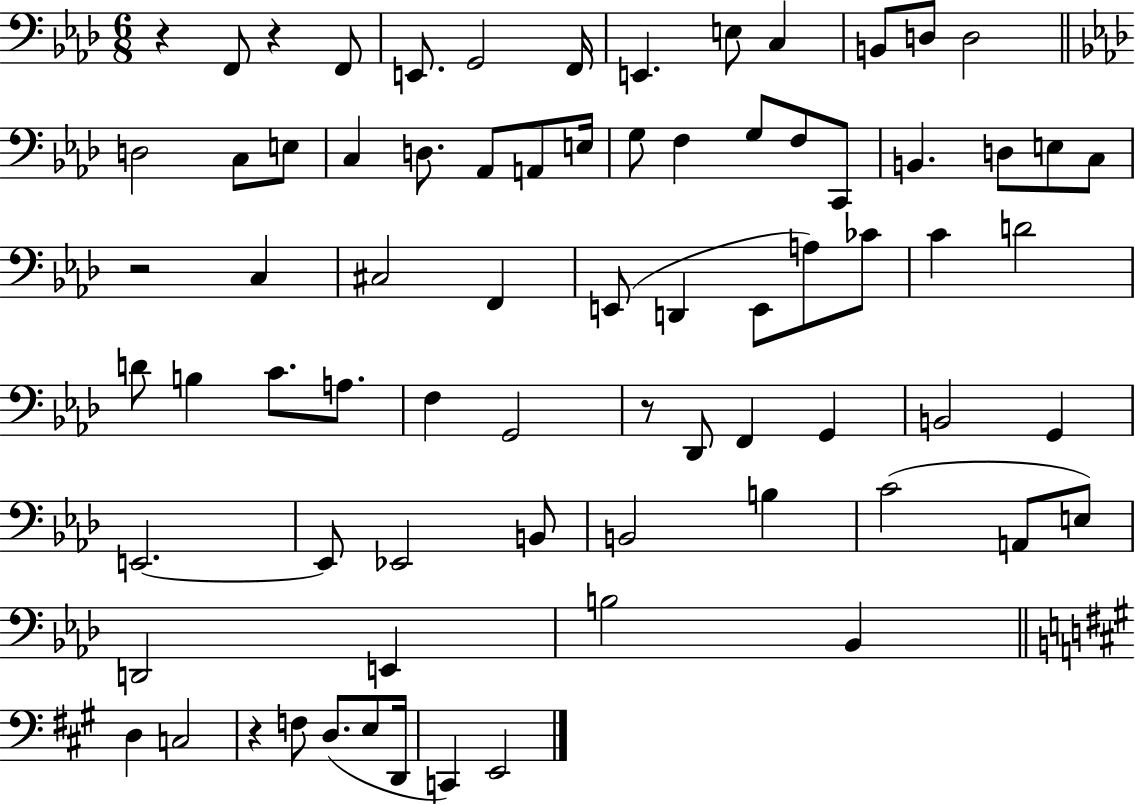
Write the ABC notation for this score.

X:1
T:
M:6/8
L:1/8
K:Ab clef=bass
z2 F,, z2 F,, | =E,,3/2 G,,4 F,,/2 | =E,,3 =E, C,2 | =B,, =D, =D,4 ||
K:Ab clef=bass
=D,4 C, =E, | C,2 =D,3/2 A,, =A,, =E,/2 | G, F,2 G, F, C,, | =B,,3 =D, =E, C, |
z4 C,2 | ^C,4 F,,2 | (=E,, =D,,2 =E,, =A,) _C | C2 =D4 |
=D =B,2 C3/2 =A,3/2 | F,2 G,,4 | z D,, F,,2 G,,2 | =B,,4 G,,2 |
=E,,6- | =E,, _E,,4 =B,, | =B,,4 =B,2 | (C4 =A,, =E,) |
=D,,4 =E,,2 | =B,4 _B,,2 ||
K:A clef=bass
D,2 =C,4 | z2 =F, (D,3/2 E, D,,/2 | =C,,2) E,,4 |]